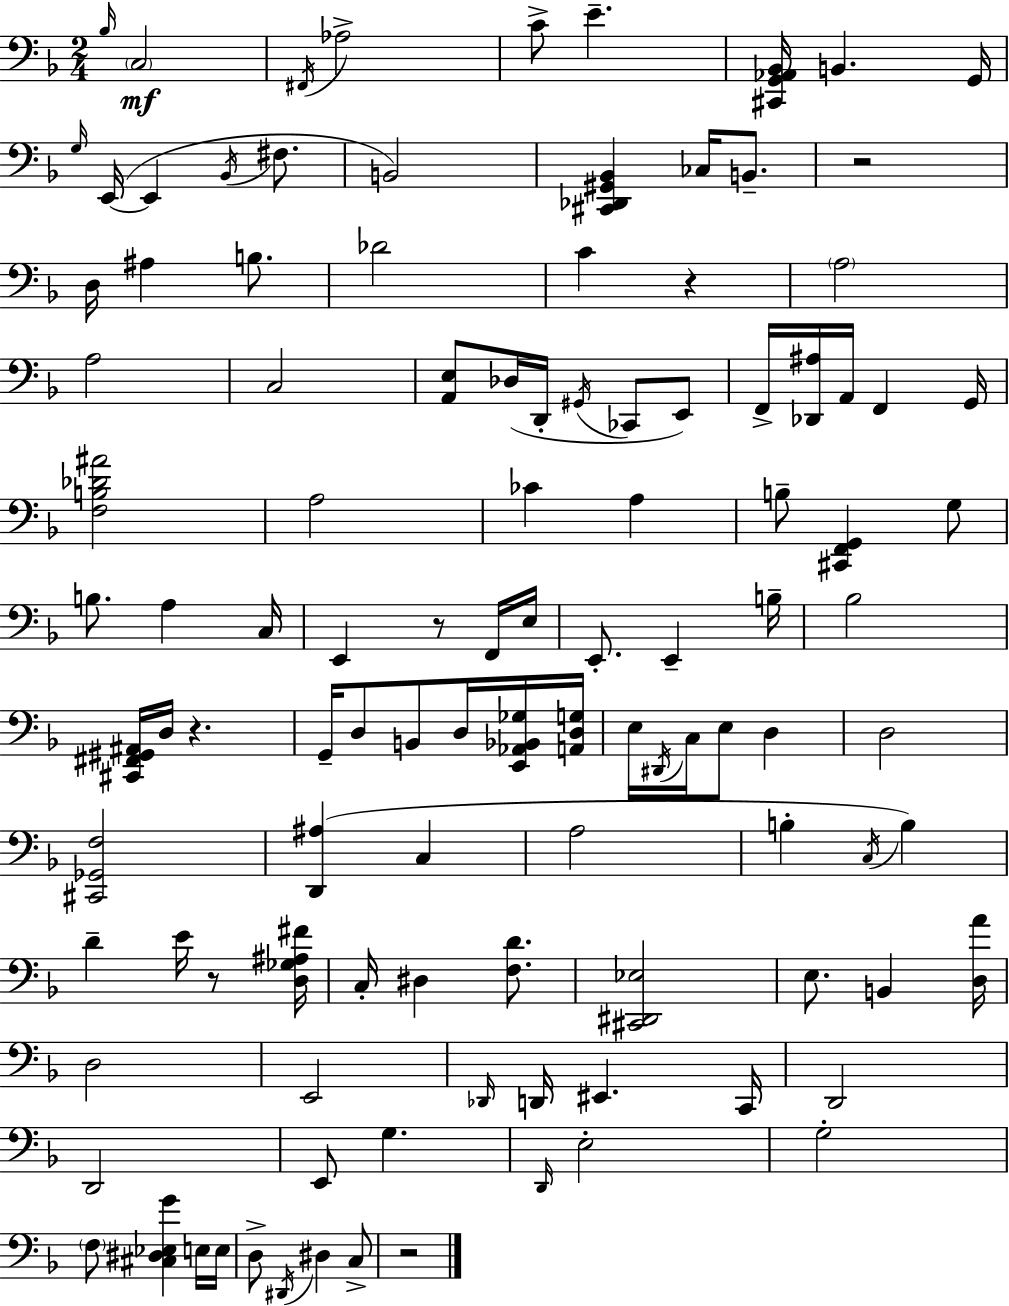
X:1
T:
M:2/4
L:1/8
K:Dm clef=bass
{B,/2} !mf!C,4 | {/^F,,/2} !accent!_A,4 | !accent!C !tenuto!E3 | [^C,,G,,_A,,B,,]/2 =B,,3 G,,/2 |
{G,/2} (E,,/2- E,,2 {/B,,/2} ^F,3/2 | =B,,4) | [^C,,_D,,^G,,B,,]2 _C,/2 !tenuto!=B,,3/2 | z4 |
D,/2 ^A,2 =B,3/2 | _D4 | C2 z2 | A,4 |
A,4 | C,4 | [A,,E,] (_D,/2 .=D,,/2 {/^G,,/2} _C,, E,,) | !accent!F,,/2 [_D,,^A,]/2 =A,,/2 F,,2 G,,/2 |
[F,=B,_D^A]4 | A,4 | _C2 A,2 | !tenuto!=B, [^C,,F,,G,,]2 G, |
=B,3/2 A,2 C,/2 | E,,2 z F,,/2 E,/2 | .E,,3/2 !tenuto!E,,2 !tenuto!=B,/2 | B,4 |
[^C,,^F,,^G,,^A,,]/2 D,/2 z3 | !tenuto!G,,/2 D, =B,, D,/2 [E,,_A,,_B,,_G,]/2 [=A,,D,=G,]/2 | E,/2 {/^D,,/2} C,/2 E, =D,2 | D,4 |
[^C,,_G,,F,]4 | ([D,,^A,]2 C,2 | A,4 | .=B,2 {/C,/2} =B,2) |
!tenuto!D2 E/2 z [D,_G,^A,^F]/2 | .C,/2 ^D,2 [F,=D]3/2 | [^C,,^D,,_E,]4 | E,3/2 =B,,2 [D,A]/2 |
D,4 | E,,4 | {_D,,/2} =D,,/2 ^E,,3 C,,/2 | D,,4 |
D,,4 | E,, G,3 | {D,,/2} .E,4 | .G,4 |
F, [^C,^D,_E,G]2 =E,/2 =E,/2 | !accent!D, {/^D,,/2} ^D,2 !accent!C, | z4 |]